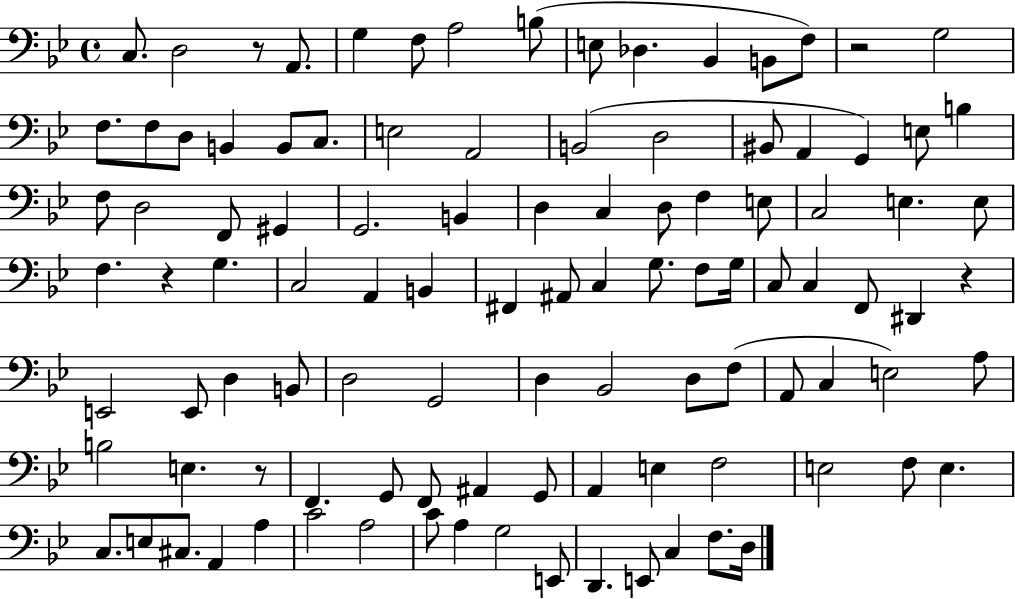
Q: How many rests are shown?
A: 5